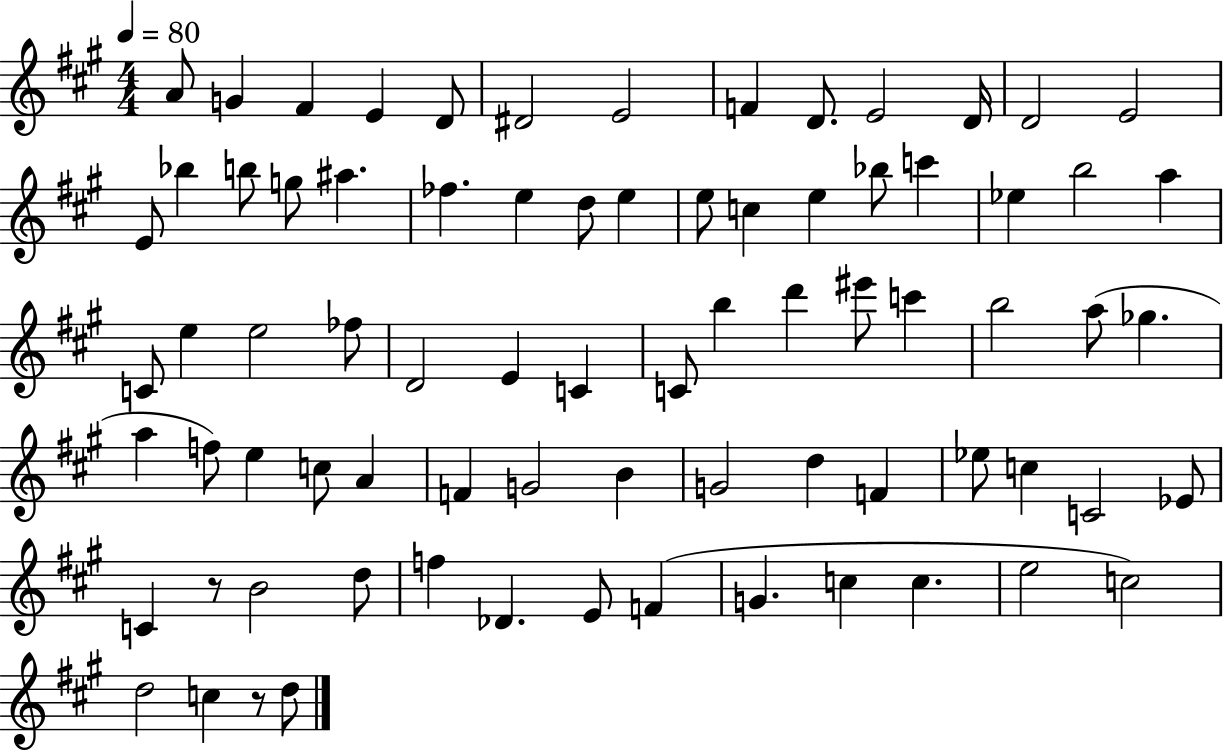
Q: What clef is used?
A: treble